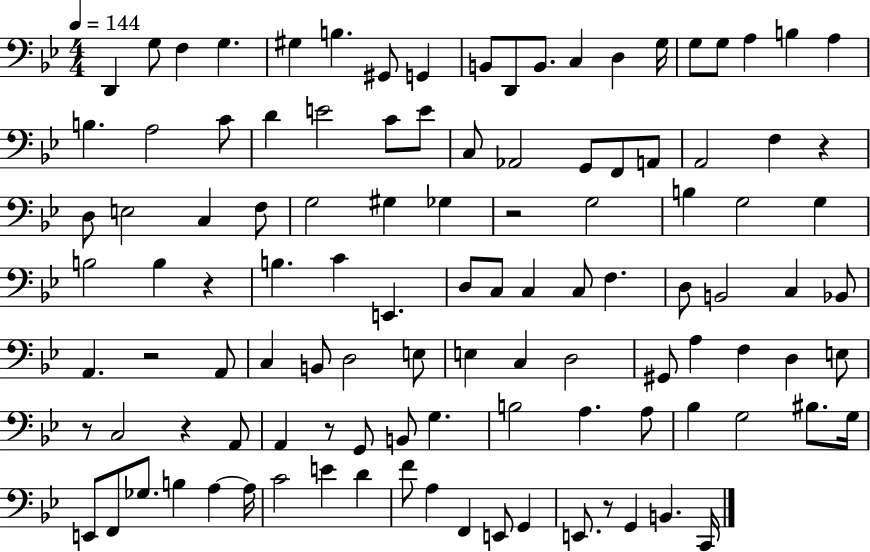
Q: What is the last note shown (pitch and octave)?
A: C2